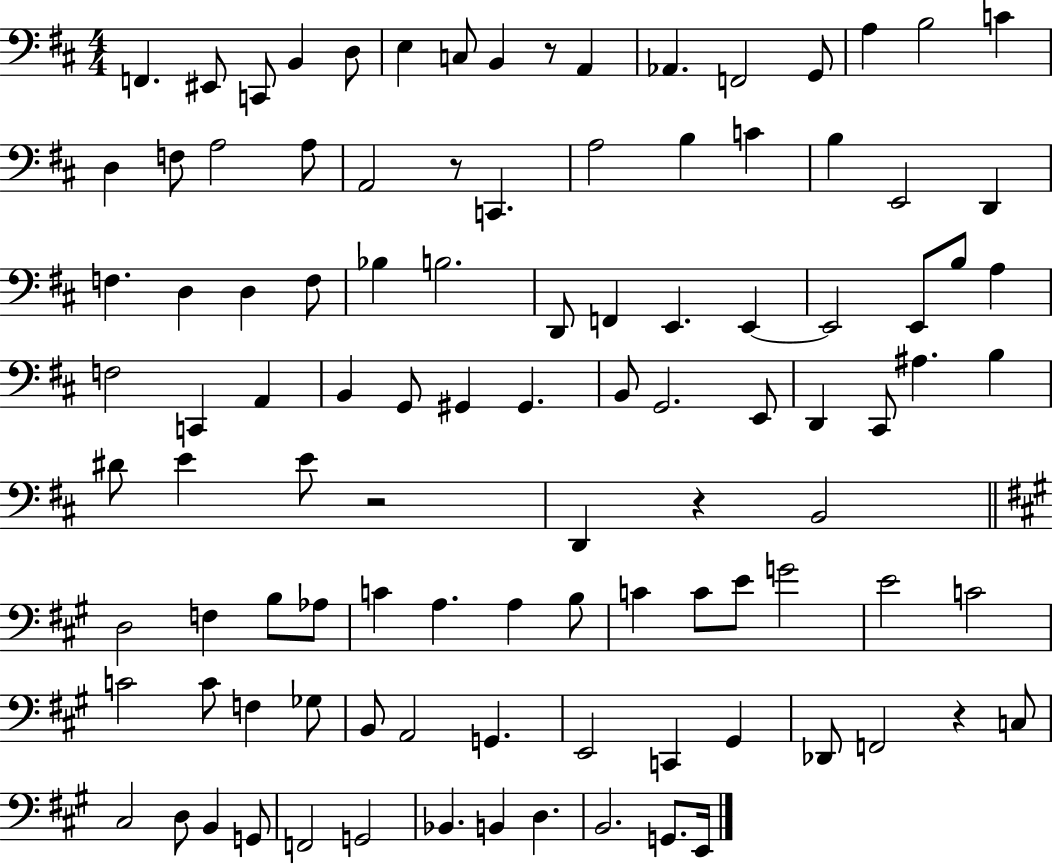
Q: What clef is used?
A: bass